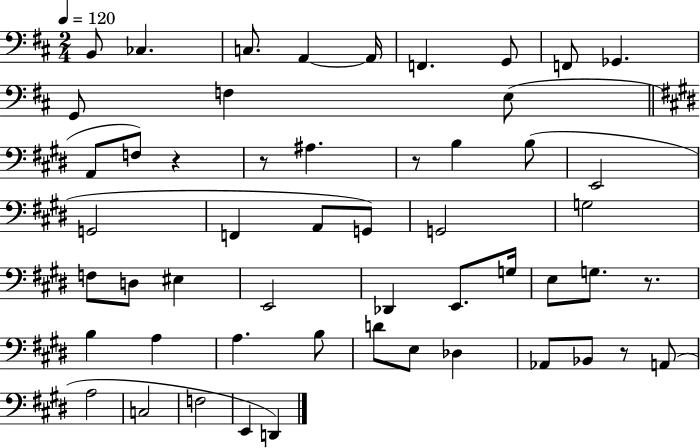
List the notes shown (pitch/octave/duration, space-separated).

B2/e Cb3/q. C3/e. A2/q A2/s F2/q. G2/e F2/e Gb2/q. G2/e F3/q E3/e A2/e F3/e R/q R/e A#3/q. R/e B3/q B3/e E2/h G2/h F2/q A2/e G2/e G2/h G3/h F3/e D3/e E#3/q E2/h Db2/q E2/e. G3/s E3/e G3/e. R/e. B3/q A3/q A3/q. B3/e D4/e E3/e Db3/q Ab2/e Bb2/e R/e A2/e A3/h C3/h F3/h E2/q D2/q